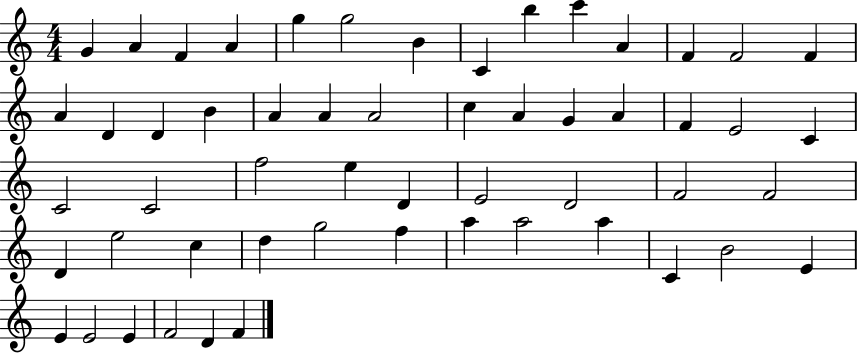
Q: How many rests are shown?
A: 0